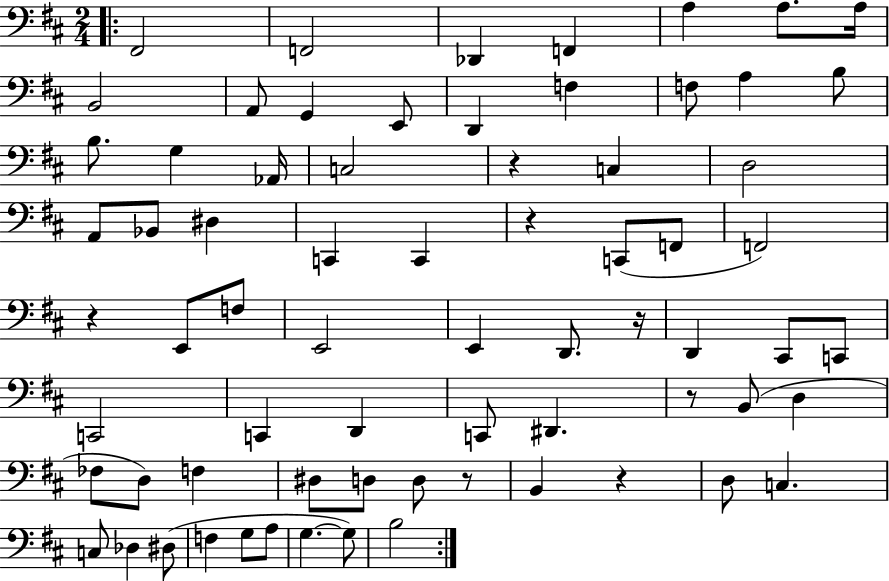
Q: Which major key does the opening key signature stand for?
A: D major